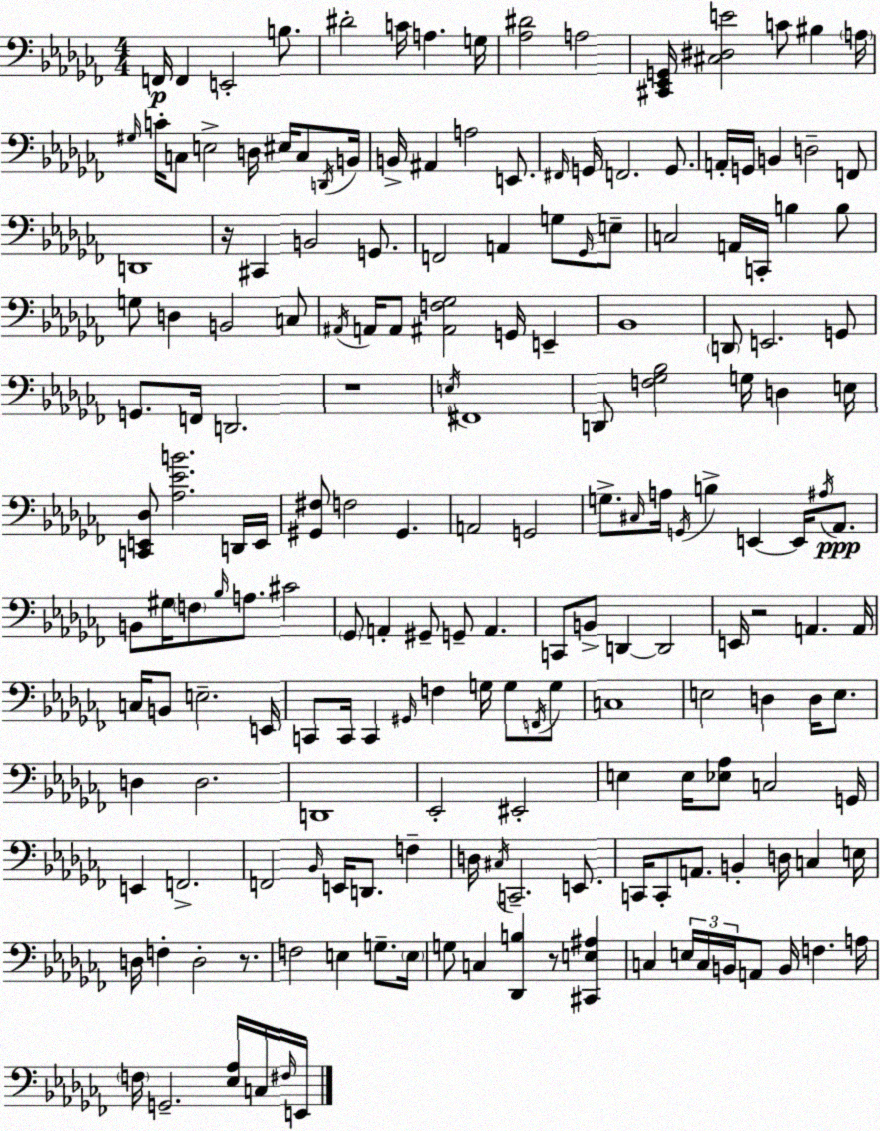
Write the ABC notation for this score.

X:1
T:
M:4/4
L:1/8
K:Abm clef=bass
!p!=F,,/2 =F,,2 .=E,,4 =B,3/2 | .^D4 =C/2 =A,3 =G,/2 | [A,^D]4 =A,4 | [^C,,E,,=G,,]/2 [^C,^D,=E]4 =C ^B,2 =A,/2 |
{^G,/2} .=C/2 =C, !accent!=E,4 =D,/2 ^E,/2 =C, {/=D,,/2} =B,,/2 | !accent!=B,,/2 ^A,,2 =A,4 =E,,3/2 | {^F,,/2} =G,,/2 =F,,6 =G,,3/2 | .=A,,/2 =G,,/2 =B,,2 !tenuto!=D,4 =F,, |
=D,,8 | z/2 ^C,,2 =B,,4 =G,,3/2 | =F,,4 =A,,2 =G, {_G,,/2} !tenuto!=E, | =C,4 =A,,/2 .=C,,/2 =B,2 =B, |
=G, =D,2 =B,,4 =C, | {/^A,,/2} =A,,/2 =A,, [^A,,=F,G,]4 =G,,/2 !tenuto!=E,,2 | B,,8 | =D,, =E,,6 =G,, |
=G,,3/2 =F,,/2 =D,,6 | z8 | {/=E,/2} ^F,,8 | =D,, [=F,G,B,]4 =G,/2 =D,2 =E,/2 |
[=C,,=E,,D,] [A,_E=B]6 =D,,/2 =E,,/2 | [^G,,^F,] =F,4 ^G,,3 | =A,,4 =G,,4 | !accent!=G,3/2 {^C,/2} =A,/2 {/=G,,/2} !accent!=B,2 =E,,2- =E,,/2 {/^A,/2} !ppp!_A,,3/2 |
=B,, ^G,/2 =F, {_B,/2} =A,3/2 ^C4 | G,, .=A,,2 !tenuto!^G,, !tenuto!=G,, =A,,3 | =C,, !accent!=B,, =D,,2- =D,,4 | =E,,/2 z4 =A,,3 =A,,/2 |
=C,/2 =B,, !tenuto!=E,6 =E,,/2 | =C,, =C,,/2 =C,,2 {^G,,/2} =F,2 =G,/2 =G, {/=F,,/2} =G, | =C,8 | =E,4 =D,2 =D,/2 =E,3/2 |
=D,2 =D,6 | =D,,8 | .E,,4 .^E,,4 | =E,2 =E,/2 [_E,A,] =C,4 =G,,/2 |
=E,,2 !accent!=F,,6 | =F,,4 {B,,/2} =E,,/2 =D,,3/2 !tenuto!=F,2 | =D,/2 {/^C,/2} !tenuto!=C,,6 =E,,3/2 | =C,,/2 .=C,, =A,,3/2 .=B,,2 =D,/2 =C,2 =E,/2 |
=D,/2 .=F,2 .=D,4 z3/2 | =F,4 =E,2 !tenuto!=G,3/2 =E,/2 | =G, =C,2 [D,,=B,]2 z [^C,,=E,^A,]2 | =C,2 (3=E,/2 =C,/2 =B,,/2 =A,, =B,,/2 =F,3 =A,/2 |
=F,/2 !tenuto!=G,,6 [E,A,]/2 =C,/2 {^F,/2} =E,,/2 |]